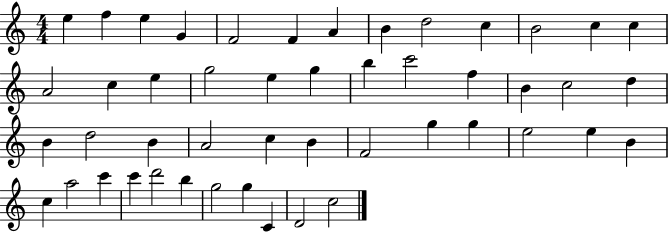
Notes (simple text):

E5/q F5/q E5/q G4/q F4/h F4/q A4/q B4/q D5/h C5/q B4/h C5/q C5/q A4/h C5/q E5/q G5/h E5/q G5/q B5/q C6/h F5/q B4/q C5/h D5/q B4/q D5/h B4/q A4/h C5/q B4/q F4/h G5/q G5/q E5/h E5/q B4/q C5/q A5/h C6/q C6/q D6/h B5/q G5/h G5/q C4/q D4/h C5/h